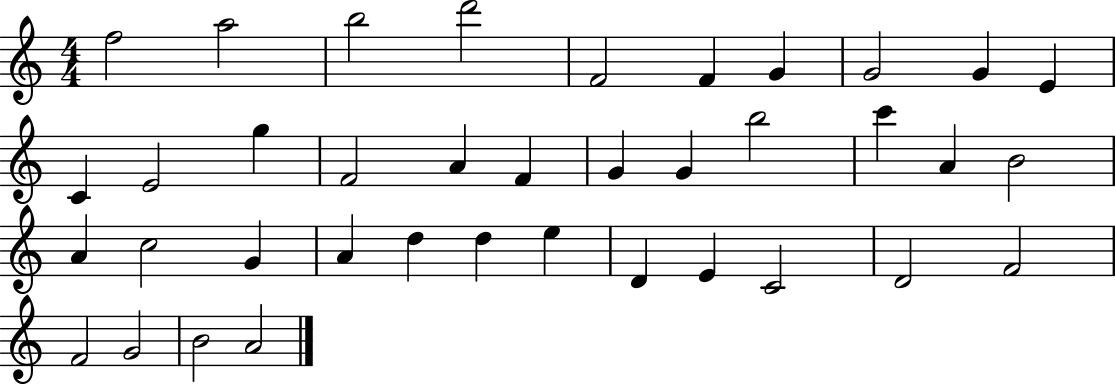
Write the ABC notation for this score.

X:1
T:
M:4/4
L:1/8
K:C
f4 a4 | b4 d'4 | F4 F2 G2 | G4 G2 E2 |
C2 E4 g2 | F4 A2 F2 | G2 G2 b4 | c'2 A2 B4 |
A2 c4 G2 | A2 d2 d2 e2 | D2 E2 C4 | D4 F4 |
F4 G4 | B4 A4 |]